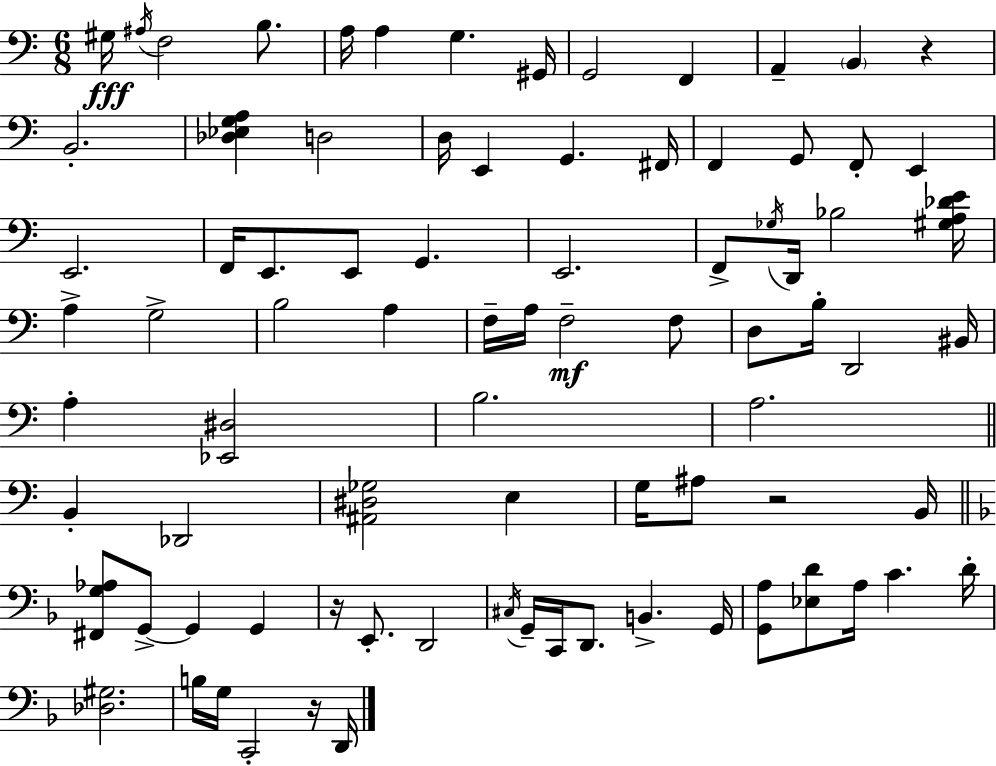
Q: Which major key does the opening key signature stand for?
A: C major